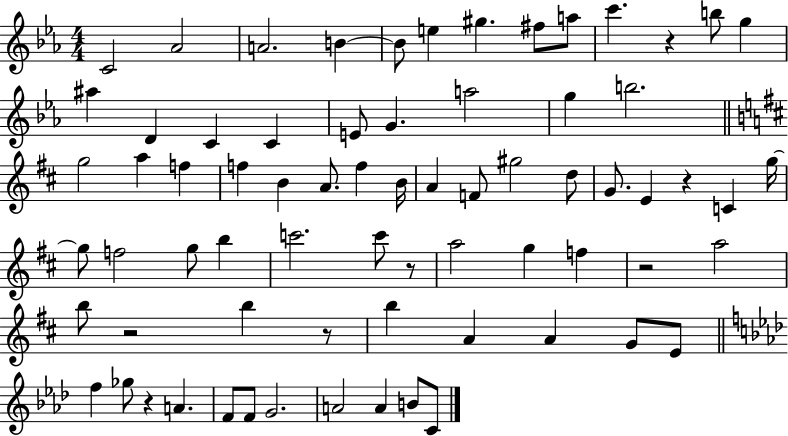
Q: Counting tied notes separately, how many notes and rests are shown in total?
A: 71